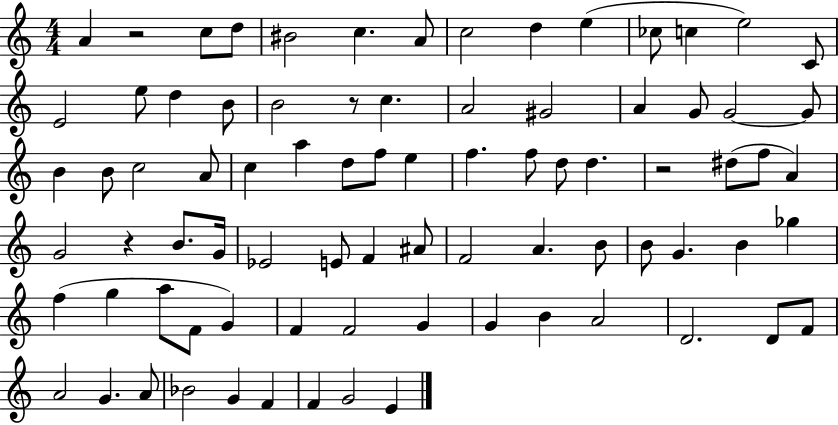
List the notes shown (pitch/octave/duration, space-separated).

A4/q R/h C5/e D5/e B#4/h C5/q. A4/e C5/h D5/q E5/q Cb5/e C5/q E5/h C4/e E4/h E5/e D5/q B4/e B4/h R/e C5/q. A4/h G#4/h A4/q G4/e G4/h G4/e B4/q B4/e C5/h A4/e C5/q A5/q D5/e F5/e E5/q F5/q. F5/e D5/e D5/q. R/h D#5/e F5/e A4/q G4/h R/q B4/e. G4/s Eb4/h E4/e F4/q A#4/e F4/h A4/q. B4/e B4/e G4/q. B4/q Gb5/q F5/q G5/q A5/e F4/e G4/q F4/q F4/h G4/q G4/q B4/q A4/h D4/h. D4/e F4/e A4/h G4/q. A4/e Bb4/h G4/q F4/q F4/q G4/h E4/q